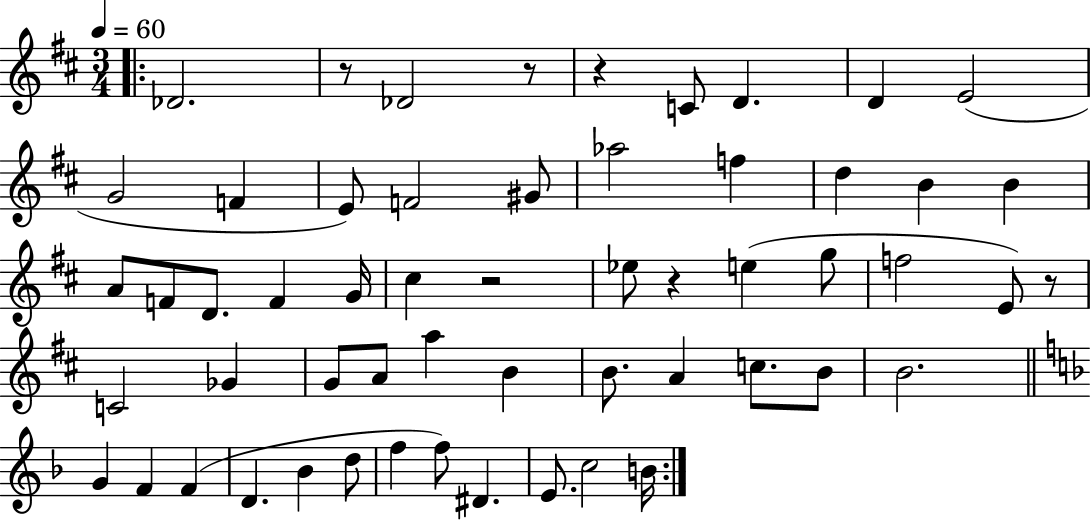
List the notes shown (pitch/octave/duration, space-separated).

Db4/h. R/e Db4/h R/e R/q C4/e D4/q. D4/q E4/h G4/h F4/q E4/e F4/h G#4/e Ab5/h F5/q D5/q B4/q B4/q A4/e F4/e D4/e. F4/q G4/s C#5/q R/h Eb5/e R/q E5/q G5/e F5/h E4/e R/e C4/h Gb4/q G4/e A4/e A5/q B4/q B4/e. A4/q C5/e. B4/e B4/h. G4/q F4/q F4/q D4/q. Bb4/q D5/e F5/q F5/e D#4/q. E4/e. C5/h B4/s